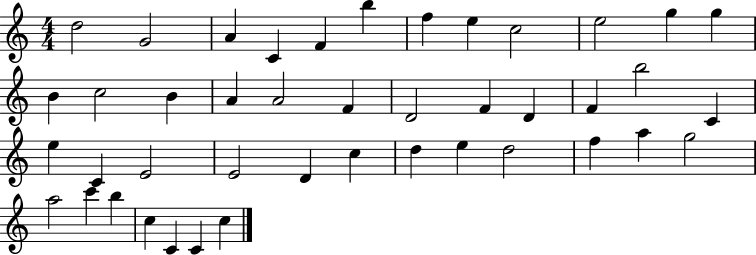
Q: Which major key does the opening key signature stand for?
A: C major